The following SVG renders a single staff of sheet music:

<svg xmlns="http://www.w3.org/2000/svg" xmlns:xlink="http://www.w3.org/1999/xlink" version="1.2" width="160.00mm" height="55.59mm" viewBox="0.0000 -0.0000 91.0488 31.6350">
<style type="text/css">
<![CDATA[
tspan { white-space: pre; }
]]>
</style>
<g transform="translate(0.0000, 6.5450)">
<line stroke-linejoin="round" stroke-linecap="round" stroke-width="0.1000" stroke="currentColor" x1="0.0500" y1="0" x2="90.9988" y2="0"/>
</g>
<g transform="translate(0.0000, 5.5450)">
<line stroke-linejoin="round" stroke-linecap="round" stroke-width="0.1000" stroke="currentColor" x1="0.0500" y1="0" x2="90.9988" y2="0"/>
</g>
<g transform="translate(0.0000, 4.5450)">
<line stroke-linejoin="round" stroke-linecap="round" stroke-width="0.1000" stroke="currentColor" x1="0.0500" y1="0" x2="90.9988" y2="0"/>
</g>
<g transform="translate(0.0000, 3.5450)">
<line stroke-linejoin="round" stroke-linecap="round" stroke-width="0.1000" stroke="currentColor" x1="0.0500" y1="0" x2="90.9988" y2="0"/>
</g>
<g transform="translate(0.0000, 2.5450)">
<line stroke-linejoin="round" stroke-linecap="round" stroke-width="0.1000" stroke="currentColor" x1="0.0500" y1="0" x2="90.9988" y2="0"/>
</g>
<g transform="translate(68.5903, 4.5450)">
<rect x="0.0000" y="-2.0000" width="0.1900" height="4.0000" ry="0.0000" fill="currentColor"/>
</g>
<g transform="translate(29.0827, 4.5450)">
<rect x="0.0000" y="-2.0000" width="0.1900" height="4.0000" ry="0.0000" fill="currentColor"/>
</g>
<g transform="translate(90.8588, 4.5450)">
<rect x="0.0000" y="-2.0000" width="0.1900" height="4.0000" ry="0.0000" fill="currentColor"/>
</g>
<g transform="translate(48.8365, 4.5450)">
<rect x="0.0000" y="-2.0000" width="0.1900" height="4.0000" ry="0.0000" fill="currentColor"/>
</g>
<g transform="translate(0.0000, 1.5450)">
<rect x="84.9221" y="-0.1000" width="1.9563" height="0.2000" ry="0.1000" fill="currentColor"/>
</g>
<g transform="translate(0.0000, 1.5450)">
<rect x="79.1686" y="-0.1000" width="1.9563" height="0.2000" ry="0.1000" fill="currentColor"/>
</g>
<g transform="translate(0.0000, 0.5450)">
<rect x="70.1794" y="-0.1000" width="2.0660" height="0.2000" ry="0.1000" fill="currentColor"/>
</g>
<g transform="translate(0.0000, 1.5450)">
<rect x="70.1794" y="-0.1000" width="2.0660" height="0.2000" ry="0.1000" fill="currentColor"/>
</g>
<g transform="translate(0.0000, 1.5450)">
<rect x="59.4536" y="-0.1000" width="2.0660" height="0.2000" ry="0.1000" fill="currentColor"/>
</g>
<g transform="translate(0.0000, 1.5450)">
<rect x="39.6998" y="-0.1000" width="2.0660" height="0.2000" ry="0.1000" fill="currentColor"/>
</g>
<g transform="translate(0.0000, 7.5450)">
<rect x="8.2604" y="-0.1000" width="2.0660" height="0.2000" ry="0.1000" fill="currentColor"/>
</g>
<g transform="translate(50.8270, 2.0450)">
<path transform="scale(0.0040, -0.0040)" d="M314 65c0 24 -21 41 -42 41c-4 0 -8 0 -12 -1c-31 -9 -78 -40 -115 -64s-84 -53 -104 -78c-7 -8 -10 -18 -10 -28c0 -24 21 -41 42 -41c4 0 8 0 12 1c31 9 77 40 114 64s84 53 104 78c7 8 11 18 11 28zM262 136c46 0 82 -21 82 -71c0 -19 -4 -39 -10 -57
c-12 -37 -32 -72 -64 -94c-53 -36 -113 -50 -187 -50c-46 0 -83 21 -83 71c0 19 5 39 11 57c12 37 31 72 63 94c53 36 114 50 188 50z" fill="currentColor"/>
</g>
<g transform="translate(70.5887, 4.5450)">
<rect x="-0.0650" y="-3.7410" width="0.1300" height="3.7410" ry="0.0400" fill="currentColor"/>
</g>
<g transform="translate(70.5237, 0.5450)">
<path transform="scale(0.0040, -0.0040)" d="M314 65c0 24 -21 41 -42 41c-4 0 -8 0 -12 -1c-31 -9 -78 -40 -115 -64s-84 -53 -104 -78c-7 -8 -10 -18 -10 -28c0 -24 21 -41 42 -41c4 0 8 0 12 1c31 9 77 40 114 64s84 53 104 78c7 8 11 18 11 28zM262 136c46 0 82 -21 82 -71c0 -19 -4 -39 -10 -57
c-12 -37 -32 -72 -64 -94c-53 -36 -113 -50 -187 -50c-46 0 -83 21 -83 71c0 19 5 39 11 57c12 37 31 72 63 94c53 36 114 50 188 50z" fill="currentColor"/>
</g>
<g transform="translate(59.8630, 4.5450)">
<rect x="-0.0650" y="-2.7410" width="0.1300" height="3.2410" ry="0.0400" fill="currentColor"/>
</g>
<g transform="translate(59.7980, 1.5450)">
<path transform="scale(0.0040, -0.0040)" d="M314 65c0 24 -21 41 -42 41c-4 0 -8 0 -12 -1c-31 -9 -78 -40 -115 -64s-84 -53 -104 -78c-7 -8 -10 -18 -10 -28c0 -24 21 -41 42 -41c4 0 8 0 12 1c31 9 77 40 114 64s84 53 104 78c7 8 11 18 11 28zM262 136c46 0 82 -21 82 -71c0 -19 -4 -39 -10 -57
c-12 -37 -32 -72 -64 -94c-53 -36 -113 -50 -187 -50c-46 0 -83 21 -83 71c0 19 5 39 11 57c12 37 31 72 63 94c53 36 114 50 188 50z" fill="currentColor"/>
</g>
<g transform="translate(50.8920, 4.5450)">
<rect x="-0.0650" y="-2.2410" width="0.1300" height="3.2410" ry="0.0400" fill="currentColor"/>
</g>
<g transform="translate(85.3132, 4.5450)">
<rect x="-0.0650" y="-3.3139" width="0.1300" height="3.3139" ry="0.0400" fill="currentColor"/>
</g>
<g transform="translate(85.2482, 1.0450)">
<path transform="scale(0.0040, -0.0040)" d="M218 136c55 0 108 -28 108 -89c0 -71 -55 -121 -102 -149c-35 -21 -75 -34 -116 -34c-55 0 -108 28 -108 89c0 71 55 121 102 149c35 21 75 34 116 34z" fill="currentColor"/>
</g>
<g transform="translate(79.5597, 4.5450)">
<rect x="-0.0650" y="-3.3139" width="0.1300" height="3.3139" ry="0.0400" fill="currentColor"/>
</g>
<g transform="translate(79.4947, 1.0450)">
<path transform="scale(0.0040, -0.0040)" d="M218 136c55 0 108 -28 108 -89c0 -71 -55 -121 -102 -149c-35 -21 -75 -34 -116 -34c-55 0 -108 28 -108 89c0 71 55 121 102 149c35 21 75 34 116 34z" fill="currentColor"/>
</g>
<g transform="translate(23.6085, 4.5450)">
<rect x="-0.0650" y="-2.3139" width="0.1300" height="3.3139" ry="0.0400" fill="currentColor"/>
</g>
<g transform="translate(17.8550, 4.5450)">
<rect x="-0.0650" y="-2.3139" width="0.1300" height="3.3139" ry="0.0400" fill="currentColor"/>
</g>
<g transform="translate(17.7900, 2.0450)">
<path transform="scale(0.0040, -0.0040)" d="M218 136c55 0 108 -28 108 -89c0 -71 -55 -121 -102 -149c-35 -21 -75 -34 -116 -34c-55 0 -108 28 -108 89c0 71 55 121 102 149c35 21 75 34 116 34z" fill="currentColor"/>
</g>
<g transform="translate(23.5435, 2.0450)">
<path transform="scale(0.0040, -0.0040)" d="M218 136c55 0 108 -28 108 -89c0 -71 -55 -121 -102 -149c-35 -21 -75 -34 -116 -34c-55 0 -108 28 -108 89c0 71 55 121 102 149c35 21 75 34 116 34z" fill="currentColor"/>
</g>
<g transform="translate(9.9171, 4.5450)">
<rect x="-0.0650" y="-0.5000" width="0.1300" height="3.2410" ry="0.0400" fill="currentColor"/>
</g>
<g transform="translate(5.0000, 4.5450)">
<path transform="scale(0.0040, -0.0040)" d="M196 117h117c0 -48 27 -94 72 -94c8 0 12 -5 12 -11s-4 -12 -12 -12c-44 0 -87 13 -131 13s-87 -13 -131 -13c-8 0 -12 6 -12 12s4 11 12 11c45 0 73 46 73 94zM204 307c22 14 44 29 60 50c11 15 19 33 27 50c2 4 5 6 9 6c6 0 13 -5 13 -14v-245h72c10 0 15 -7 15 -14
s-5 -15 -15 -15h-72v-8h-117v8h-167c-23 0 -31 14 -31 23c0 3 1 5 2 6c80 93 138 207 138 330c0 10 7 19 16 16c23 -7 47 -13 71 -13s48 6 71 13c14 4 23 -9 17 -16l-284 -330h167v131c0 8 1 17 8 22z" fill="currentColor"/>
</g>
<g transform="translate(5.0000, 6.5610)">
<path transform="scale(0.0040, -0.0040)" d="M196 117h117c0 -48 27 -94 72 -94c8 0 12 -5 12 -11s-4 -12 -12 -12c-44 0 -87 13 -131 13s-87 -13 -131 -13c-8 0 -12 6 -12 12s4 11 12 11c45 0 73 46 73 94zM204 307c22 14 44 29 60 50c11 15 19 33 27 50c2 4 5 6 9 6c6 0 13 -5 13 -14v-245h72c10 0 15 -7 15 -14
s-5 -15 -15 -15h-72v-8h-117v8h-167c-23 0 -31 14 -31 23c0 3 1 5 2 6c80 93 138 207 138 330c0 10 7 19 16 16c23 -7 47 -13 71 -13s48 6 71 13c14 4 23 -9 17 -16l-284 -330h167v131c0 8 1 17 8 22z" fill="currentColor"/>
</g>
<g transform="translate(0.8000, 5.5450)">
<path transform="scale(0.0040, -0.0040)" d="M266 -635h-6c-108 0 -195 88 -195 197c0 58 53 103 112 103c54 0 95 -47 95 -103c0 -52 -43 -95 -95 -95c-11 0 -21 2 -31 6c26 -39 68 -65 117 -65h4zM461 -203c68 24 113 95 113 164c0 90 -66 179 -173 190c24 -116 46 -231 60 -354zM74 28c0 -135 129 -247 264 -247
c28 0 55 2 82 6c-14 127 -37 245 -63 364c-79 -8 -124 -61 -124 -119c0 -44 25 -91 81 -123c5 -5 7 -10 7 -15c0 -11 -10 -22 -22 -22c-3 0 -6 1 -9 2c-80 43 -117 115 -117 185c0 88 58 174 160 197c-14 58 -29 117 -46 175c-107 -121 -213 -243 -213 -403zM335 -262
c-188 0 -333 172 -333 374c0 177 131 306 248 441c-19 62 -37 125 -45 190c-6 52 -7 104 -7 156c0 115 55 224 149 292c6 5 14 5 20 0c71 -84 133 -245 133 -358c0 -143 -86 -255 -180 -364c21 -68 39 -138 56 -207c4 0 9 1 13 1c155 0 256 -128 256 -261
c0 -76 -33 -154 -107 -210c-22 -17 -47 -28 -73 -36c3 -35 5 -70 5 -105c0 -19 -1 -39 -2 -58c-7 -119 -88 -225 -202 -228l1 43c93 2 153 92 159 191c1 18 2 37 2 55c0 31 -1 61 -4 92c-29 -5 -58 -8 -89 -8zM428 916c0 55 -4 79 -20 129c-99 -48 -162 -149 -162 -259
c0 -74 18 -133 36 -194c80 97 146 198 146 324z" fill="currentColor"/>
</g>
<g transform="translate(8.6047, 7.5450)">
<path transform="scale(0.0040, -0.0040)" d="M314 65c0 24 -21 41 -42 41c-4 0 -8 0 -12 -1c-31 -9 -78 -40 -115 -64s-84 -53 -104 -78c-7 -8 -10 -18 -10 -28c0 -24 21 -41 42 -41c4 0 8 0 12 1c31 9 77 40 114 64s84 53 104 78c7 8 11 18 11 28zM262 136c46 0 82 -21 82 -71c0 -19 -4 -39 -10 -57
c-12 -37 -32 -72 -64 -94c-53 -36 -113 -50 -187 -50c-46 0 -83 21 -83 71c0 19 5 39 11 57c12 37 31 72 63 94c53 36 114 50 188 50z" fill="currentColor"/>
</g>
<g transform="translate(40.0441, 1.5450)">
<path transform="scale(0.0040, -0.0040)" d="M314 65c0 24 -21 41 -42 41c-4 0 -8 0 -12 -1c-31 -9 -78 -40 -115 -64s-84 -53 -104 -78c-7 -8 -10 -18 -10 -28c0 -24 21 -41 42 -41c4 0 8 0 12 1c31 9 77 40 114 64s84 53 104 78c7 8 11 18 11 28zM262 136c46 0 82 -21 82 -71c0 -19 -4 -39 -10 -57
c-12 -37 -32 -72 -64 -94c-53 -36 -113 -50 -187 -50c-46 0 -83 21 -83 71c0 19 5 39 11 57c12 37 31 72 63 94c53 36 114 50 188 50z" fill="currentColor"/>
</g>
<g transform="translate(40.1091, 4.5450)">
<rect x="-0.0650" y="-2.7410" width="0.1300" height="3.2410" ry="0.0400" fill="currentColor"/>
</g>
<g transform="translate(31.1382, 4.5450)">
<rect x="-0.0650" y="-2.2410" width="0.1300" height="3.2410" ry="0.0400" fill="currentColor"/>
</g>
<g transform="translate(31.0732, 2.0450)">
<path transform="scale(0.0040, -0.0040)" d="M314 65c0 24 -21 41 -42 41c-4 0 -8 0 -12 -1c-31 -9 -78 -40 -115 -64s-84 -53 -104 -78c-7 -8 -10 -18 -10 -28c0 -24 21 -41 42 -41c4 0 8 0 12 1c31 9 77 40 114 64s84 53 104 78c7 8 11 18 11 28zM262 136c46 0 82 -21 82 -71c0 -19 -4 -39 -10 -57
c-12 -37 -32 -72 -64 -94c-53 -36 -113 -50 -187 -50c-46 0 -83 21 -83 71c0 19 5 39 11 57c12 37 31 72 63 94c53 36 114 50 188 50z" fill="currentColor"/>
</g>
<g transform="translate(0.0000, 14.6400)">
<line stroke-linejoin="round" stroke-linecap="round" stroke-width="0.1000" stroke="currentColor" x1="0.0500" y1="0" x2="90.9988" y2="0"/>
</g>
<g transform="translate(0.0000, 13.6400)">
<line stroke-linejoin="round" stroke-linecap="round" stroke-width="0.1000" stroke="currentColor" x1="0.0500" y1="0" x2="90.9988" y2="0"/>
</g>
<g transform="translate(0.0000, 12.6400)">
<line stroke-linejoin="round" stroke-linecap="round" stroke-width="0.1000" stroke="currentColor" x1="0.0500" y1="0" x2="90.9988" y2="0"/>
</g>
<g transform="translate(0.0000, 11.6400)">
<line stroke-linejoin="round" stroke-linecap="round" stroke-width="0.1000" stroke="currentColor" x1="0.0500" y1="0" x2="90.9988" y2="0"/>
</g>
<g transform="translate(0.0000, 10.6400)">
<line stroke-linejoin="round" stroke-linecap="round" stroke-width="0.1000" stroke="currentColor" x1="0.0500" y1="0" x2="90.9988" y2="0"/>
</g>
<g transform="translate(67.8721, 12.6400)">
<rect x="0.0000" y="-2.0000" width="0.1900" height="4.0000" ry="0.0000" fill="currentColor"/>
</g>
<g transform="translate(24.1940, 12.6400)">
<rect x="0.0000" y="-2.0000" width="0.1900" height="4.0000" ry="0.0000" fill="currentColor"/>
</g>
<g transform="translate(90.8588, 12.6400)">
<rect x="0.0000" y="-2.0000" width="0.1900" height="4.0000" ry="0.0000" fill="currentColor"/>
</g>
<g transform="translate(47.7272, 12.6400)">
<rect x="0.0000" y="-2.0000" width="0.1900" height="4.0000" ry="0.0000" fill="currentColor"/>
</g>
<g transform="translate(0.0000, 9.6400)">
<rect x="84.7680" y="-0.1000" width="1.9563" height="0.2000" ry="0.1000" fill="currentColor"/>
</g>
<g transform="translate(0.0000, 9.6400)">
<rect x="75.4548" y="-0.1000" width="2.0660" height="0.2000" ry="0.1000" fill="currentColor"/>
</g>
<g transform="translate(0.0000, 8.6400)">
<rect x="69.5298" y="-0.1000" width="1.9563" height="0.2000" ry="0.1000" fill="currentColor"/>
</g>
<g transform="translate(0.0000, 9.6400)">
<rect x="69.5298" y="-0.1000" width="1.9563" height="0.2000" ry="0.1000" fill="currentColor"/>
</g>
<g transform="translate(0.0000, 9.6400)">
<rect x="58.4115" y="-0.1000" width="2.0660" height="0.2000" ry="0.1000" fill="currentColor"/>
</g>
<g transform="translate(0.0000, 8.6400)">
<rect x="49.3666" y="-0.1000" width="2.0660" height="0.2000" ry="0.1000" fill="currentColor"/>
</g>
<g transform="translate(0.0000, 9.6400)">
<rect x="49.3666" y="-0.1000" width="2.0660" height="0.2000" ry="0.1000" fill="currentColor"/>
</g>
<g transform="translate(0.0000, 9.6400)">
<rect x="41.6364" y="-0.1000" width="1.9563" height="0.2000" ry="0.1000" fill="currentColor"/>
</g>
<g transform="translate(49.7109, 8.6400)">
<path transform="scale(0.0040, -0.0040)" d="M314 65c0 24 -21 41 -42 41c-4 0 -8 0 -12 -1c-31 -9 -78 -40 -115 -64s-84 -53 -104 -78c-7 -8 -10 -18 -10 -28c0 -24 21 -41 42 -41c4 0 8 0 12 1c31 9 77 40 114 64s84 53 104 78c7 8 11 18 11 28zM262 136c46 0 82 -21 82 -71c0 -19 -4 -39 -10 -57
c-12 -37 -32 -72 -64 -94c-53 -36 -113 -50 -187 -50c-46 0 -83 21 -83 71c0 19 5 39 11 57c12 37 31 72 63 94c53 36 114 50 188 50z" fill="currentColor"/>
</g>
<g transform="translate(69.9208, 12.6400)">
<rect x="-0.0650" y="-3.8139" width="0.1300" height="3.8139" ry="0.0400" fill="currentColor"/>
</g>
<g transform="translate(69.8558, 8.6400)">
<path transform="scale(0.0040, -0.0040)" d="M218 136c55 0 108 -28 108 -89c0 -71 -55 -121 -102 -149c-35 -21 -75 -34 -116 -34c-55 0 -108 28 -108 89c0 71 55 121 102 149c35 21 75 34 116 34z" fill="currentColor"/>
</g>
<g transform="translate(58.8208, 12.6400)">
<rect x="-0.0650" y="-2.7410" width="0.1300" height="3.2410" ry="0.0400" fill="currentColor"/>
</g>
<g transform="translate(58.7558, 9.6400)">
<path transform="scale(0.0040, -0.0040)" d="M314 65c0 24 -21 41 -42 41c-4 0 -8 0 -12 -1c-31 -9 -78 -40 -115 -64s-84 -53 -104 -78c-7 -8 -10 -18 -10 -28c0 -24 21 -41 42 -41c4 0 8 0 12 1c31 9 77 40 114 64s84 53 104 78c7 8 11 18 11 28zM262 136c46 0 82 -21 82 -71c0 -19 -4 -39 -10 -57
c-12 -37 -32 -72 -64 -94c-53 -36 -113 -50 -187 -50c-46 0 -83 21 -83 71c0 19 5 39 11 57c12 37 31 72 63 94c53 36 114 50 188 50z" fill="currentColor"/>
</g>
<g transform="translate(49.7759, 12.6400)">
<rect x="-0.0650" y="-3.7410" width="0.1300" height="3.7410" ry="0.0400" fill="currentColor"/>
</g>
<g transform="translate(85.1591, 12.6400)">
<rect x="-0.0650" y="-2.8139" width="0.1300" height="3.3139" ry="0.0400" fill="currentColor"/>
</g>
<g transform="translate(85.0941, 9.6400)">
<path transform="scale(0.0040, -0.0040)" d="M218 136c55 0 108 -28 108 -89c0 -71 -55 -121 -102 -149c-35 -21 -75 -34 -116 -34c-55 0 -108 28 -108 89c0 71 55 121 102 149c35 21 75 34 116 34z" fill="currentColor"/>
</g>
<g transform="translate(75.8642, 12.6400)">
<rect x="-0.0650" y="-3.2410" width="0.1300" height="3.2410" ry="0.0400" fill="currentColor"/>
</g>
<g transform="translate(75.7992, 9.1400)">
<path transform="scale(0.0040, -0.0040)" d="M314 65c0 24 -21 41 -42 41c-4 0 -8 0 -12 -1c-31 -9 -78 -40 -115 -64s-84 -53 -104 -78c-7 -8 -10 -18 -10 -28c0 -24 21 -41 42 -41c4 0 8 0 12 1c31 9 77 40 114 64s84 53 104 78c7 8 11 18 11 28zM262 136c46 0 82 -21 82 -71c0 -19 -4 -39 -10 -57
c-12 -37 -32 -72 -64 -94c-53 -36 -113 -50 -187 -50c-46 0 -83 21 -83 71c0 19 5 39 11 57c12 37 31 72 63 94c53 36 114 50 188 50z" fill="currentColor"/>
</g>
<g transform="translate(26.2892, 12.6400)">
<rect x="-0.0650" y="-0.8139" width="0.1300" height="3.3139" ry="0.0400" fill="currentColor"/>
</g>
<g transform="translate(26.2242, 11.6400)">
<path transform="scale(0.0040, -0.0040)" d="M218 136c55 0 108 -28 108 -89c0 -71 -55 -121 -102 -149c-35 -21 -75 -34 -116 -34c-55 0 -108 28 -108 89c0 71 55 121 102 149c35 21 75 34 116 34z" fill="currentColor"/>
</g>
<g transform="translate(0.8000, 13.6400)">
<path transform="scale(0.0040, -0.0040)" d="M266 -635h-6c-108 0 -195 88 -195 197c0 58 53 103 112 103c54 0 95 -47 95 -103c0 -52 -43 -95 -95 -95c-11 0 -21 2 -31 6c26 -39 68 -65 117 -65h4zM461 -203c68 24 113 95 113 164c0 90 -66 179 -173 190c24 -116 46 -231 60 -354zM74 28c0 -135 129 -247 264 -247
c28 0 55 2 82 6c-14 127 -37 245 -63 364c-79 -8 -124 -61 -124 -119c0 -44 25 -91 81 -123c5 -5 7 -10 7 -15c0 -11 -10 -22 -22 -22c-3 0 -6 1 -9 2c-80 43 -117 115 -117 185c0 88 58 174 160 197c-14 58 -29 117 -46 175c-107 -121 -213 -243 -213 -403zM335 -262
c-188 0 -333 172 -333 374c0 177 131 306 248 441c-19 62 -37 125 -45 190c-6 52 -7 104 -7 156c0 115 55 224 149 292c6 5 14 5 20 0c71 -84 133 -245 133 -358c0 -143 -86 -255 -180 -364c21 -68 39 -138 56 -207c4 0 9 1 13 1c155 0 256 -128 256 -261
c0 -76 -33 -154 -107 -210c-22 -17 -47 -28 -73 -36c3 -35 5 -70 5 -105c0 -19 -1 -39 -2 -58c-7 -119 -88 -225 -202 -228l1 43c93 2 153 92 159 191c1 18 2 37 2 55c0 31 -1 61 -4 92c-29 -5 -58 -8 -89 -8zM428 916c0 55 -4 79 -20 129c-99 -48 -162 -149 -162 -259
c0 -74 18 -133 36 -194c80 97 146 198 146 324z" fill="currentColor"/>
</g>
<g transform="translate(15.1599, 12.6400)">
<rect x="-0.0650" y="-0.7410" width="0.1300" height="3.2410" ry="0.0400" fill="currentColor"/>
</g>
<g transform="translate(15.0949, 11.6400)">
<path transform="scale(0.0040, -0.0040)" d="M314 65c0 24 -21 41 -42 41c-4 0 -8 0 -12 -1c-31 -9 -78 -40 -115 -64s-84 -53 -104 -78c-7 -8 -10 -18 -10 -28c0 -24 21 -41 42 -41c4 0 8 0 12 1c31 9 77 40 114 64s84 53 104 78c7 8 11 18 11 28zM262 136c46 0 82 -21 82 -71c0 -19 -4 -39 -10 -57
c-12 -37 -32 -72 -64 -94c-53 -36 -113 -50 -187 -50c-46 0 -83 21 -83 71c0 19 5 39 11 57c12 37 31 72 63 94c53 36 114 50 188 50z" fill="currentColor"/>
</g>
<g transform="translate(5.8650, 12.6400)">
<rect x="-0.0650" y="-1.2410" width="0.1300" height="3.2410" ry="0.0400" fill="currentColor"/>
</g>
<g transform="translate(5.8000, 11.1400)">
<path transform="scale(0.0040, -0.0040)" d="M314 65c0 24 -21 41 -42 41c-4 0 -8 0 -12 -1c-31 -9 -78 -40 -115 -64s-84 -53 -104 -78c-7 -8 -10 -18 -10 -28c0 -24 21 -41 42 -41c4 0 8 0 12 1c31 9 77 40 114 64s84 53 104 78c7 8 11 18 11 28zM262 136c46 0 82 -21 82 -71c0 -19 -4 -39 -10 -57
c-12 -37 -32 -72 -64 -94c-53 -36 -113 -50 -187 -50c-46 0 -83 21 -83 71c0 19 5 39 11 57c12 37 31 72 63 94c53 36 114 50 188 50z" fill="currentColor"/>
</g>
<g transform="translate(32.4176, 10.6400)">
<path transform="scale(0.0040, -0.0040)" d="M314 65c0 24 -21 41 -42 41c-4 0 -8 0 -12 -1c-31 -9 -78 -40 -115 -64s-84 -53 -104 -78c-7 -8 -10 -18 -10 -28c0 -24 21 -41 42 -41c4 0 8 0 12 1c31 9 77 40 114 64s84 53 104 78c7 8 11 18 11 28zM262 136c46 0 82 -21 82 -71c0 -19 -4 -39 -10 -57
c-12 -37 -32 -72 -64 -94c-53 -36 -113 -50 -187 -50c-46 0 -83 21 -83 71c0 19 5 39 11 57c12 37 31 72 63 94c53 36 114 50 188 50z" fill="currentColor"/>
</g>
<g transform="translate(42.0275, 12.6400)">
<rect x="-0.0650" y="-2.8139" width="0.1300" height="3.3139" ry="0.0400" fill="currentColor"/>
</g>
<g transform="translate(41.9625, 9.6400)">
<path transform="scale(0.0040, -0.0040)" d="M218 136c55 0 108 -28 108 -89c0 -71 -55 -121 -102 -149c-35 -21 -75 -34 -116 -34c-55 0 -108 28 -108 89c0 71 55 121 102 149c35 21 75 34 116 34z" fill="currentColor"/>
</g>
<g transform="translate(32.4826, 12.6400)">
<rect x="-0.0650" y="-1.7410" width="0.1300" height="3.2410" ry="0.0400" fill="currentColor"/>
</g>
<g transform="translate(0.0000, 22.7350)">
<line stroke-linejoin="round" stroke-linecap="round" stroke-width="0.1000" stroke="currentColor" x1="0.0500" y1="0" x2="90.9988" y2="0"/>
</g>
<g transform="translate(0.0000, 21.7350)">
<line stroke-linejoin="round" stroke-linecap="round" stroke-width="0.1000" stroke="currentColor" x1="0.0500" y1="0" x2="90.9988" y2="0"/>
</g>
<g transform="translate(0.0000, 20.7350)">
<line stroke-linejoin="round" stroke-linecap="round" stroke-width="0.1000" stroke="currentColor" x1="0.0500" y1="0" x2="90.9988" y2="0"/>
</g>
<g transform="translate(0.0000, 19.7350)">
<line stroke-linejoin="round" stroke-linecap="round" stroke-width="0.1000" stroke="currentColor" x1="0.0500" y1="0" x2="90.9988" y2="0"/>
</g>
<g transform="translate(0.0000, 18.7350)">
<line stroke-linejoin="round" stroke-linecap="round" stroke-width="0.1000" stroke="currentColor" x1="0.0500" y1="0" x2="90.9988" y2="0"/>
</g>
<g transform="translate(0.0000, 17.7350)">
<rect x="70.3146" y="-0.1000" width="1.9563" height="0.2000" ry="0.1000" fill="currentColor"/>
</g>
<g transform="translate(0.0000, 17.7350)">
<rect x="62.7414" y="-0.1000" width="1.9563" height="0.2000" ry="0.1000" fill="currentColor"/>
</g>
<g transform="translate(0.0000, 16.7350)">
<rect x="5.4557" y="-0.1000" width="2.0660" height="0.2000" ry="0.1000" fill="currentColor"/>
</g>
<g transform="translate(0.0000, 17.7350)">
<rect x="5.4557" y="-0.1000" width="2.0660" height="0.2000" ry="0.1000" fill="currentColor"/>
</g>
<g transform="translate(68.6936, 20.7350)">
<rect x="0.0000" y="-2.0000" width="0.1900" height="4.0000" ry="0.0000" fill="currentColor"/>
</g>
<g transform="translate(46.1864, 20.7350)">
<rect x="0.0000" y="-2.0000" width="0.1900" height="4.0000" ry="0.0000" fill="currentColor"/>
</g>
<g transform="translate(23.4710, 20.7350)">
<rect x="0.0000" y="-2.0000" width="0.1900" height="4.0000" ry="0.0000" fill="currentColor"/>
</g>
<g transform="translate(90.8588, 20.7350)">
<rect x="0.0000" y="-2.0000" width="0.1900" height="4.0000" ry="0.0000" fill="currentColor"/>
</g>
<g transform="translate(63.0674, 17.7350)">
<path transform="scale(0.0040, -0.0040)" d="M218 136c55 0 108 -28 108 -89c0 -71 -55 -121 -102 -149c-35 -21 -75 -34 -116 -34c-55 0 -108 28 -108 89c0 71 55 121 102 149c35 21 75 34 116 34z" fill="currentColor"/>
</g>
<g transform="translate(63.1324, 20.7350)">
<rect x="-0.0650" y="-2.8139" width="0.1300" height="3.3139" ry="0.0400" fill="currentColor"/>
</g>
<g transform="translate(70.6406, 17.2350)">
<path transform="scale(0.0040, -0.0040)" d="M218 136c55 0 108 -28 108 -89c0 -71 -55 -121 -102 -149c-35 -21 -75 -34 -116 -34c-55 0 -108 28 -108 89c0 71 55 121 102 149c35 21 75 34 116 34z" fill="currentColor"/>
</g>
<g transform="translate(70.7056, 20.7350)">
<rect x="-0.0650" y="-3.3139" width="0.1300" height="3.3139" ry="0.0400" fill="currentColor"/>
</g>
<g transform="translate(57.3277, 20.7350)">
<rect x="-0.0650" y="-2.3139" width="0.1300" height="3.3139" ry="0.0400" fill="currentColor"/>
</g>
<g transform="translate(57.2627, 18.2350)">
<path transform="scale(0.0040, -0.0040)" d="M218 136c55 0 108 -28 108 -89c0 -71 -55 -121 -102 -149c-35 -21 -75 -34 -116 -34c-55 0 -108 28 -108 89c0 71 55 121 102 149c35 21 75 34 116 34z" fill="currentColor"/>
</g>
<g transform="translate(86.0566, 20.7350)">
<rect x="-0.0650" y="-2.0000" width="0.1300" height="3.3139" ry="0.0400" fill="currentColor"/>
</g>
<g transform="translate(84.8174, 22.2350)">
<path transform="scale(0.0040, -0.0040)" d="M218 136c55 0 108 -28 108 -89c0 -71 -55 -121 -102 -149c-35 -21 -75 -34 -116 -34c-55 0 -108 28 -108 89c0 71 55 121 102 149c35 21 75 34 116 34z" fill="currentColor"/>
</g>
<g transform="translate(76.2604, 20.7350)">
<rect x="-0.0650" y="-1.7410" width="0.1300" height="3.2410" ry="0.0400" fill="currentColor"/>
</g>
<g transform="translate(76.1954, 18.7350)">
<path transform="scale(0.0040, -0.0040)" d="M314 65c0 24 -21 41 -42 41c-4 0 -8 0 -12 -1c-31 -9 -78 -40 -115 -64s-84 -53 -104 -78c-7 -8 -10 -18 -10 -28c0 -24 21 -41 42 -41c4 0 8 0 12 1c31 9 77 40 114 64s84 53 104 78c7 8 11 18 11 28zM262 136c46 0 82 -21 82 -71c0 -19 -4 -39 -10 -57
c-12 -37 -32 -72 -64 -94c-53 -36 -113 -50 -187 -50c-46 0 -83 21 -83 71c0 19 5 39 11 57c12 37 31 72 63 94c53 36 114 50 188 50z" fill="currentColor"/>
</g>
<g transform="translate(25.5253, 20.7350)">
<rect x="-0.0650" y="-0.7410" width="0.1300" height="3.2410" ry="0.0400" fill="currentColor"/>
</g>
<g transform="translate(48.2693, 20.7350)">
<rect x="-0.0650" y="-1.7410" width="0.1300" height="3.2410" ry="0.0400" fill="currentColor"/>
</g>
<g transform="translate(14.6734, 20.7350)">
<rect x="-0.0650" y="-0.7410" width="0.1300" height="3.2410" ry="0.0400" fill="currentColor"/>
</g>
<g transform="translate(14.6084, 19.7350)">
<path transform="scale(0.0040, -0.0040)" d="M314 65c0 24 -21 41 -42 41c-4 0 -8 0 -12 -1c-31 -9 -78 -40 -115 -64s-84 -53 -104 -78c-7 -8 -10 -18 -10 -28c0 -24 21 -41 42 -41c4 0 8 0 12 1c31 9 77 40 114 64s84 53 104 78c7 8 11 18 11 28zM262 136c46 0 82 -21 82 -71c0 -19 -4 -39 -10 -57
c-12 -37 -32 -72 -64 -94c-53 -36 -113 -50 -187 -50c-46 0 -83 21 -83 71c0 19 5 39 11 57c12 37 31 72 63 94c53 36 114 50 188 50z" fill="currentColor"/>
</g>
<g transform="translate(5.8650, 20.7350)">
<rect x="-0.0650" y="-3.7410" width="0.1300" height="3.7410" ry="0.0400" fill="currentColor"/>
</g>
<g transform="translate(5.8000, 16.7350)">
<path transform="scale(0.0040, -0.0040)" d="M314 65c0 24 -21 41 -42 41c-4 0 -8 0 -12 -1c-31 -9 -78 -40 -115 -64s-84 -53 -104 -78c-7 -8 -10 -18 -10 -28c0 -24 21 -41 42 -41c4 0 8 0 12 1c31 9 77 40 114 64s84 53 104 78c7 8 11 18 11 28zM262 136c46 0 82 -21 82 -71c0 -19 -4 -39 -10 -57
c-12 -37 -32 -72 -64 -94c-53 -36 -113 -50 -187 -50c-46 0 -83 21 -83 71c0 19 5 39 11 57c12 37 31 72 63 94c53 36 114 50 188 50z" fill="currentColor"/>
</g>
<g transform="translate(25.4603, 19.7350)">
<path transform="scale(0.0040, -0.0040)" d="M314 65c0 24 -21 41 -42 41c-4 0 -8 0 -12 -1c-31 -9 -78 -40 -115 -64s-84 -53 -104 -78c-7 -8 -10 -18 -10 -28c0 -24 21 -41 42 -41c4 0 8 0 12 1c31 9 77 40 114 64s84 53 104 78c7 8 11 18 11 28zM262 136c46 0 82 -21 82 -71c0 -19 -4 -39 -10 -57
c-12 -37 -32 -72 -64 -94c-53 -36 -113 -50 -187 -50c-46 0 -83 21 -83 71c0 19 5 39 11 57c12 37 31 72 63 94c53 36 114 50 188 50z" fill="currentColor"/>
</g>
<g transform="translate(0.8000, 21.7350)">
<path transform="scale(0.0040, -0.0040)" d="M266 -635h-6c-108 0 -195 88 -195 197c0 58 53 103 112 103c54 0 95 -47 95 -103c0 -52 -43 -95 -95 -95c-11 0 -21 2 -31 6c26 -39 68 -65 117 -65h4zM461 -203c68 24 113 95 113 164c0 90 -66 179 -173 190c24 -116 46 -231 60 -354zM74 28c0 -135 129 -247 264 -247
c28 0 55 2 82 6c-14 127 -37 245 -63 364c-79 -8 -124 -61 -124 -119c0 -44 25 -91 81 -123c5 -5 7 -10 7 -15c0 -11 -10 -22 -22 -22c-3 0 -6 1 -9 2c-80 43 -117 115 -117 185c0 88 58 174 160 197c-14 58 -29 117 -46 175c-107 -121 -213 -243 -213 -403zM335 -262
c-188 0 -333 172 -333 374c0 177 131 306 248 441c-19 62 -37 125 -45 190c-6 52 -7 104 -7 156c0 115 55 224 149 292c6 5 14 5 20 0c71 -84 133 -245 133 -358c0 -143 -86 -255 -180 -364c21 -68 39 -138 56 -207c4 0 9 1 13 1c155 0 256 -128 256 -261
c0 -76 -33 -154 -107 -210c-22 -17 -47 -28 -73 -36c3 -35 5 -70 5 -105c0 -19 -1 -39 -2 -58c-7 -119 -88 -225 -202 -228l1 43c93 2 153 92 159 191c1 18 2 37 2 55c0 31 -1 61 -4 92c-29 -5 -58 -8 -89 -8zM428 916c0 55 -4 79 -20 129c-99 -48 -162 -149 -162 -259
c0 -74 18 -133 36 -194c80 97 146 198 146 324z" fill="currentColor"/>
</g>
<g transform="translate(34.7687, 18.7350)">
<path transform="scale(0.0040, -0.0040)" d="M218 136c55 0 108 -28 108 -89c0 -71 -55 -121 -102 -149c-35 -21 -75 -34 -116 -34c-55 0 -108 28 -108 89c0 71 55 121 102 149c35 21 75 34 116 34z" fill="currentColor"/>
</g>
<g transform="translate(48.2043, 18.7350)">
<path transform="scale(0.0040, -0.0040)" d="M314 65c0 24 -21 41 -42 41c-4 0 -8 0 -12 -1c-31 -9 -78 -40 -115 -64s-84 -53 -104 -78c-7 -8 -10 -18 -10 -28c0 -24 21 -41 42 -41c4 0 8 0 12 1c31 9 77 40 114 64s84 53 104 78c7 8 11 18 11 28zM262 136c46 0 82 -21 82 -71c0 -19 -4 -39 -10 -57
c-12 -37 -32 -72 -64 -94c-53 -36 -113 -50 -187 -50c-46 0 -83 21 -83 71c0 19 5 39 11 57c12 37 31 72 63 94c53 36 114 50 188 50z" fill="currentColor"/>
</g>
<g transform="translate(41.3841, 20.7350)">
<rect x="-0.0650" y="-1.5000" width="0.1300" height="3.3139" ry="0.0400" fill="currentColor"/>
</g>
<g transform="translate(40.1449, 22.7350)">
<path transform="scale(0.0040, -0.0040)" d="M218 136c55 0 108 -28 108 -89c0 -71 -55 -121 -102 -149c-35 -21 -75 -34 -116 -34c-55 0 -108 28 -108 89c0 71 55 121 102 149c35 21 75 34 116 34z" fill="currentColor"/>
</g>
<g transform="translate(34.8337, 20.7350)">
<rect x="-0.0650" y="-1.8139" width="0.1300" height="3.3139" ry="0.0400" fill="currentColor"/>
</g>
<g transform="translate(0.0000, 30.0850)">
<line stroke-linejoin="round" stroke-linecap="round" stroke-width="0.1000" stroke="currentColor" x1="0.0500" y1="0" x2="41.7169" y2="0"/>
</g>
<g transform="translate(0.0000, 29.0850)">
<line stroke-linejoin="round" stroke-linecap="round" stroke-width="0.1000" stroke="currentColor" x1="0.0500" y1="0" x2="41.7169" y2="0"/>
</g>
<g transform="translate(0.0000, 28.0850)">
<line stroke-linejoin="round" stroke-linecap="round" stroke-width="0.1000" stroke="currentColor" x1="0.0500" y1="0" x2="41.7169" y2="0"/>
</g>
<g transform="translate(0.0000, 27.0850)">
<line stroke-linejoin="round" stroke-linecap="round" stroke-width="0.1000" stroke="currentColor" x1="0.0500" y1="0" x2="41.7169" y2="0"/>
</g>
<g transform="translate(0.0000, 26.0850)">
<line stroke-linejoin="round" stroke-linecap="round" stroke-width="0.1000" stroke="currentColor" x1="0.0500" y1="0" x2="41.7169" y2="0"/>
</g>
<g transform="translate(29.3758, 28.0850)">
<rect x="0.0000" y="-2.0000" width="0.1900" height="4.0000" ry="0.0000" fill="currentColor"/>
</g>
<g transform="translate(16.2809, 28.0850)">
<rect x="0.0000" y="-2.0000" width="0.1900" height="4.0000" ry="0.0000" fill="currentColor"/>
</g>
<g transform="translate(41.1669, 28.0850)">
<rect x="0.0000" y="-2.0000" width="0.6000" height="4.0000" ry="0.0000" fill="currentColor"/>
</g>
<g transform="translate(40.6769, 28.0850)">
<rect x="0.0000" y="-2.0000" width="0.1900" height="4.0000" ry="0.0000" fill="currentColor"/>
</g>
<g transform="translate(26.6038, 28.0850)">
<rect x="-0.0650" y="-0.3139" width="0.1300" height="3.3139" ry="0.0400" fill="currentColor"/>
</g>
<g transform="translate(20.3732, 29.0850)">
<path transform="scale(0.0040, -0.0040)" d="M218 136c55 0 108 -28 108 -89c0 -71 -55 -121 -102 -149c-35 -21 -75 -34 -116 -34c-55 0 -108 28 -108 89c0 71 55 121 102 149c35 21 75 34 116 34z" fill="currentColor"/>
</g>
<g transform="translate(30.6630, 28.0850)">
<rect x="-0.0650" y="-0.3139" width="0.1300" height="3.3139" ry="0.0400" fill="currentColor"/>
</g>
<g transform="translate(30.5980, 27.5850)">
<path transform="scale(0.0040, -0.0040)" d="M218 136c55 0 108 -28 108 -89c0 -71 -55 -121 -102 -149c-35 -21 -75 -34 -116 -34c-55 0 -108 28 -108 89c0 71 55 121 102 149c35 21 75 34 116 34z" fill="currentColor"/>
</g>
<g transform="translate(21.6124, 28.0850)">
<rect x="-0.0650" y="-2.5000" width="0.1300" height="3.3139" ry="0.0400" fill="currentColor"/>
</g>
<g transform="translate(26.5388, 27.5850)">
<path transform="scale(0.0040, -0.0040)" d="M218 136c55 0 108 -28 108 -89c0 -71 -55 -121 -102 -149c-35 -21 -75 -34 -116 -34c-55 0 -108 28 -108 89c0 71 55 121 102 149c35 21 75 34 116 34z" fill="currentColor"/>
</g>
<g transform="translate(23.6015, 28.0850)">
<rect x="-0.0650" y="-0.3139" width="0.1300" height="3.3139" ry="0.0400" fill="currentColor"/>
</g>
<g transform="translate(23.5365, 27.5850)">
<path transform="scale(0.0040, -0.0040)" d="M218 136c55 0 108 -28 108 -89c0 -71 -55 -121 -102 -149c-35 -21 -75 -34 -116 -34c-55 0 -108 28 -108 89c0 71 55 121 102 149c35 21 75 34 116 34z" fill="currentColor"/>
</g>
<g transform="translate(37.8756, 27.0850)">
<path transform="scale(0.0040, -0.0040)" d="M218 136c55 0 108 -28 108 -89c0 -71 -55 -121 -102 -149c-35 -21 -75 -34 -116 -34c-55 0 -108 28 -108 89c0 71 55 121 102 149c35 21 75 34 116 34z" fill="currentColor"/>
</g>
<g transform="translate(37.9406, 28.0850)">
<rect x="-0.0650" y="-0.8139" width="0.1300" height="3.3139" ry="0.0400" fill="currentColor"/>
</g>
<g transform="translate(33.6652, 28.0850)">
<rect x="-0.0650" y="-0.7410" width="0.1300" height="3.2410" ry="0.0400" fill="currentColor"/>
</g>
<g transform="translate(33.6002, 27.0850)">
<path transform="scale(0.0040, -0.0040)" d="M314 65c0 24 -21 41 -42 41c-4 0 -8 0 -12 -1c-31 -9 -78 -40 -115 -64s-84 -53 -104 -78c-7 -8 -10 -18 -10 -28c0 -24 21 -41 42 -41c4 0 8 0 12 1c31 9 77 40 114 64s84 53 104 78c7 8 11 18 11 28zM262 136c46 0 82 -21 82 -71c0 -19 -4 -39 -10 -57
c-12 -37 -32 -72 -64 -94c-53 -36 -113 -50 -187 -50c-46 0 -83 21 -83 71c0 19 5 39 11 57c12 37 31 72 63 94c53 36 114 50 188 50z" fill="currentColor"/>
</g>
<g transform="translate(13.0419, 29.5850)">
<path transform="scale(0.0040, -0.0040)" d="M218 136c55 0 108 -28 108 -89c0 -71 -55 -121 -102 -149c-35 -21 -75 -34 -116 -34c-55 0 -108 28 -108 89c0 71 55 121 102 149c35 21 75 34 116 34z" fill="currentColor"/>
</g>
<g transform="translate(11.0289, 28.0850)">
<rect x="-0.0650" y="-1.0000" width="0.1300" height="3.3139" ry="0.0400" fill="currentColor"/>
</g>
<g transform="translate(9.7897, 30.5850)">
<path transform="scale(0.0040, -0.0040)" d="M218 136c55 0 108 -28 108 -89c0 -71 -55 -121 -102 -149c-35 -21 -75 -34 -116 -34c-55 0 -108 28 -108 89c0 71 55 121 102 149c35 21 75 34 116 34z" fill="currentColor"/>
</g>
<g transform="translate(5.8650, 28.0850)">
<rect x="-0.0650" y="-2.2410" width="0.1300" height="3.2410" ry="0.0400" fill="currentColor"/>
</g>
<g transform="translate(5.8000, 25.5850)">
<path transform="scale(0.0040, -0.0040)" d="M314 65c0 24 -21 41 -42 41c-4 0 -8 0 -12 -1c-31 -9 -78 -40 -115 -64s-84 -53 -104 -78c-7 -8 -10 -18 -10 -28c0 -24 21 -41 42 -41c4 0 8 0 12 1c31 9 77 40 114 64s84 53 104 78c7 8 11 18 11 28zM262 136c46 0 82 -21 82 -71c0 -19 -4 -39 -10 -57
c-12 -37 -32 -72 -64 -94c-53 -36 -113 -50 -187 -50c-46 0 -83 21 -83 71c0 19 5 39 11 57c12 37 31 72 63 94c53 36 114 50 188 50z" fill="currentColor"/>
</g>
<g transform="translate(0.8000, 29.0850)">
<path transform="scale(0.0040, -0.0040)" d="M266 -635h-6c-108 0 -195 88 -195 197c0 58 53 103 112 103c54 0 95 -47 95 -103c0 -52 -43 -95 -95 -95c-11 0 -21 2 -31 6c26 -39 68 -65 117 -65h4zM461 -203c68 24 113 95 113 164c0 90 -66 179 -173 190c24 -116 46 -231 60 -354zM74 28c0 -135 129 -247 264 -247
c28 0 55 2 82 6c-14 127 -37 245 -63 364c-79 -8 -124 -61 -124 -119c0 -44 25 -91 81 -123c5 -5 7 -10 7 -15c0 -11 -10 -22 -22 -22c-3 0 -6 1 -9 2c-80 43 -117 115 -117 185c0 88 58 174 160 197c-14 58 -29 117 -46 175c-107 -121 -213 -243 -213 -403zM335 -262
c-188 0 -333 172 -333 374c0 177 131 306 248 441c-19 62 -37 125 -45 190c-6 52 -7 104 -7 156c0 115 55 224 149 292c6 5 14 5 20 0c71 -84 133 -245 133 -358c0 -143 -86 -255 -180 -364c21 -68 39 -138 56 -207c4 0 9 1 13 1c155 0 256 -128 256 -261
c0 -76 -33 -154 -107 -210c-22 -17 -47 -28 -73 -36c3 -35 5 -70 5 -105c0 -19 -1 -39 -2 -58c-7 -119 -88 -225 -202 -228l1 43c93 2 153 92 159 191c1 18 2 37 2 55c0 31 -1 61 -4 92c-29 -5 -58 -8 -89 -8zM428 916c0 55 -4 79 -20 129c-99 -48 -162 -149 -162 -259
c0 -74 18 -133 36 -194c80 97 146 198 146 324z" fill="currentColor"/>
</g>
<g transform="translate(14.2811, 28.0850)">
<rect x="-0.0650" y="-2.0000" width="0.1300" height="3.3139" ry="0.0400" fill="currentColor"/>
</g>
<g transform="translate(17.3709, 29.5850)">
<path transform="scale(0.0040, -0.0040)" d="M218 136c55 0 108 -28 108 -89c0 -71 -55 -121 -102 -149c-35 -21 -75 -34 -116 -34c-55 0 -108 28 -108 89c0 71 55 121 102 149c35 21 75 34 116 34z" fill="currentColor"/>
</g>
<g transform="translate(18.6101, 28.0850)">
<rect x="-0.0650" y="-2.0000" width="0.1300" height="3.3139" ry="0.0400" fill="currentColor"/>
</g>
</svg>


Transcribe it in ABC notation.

X:1
T:
M:4/4
L:1/8
K:C
C4 g2 g2 | g4 a4 | g4 a4 | c'4 b2 b2 |
e4 d4 | d2 f4 a2 | c'4 a4 | c'2 b4 a2 |
c'4 d4 | d4 f2 E2 | f4 g2 a2 | b2 f4 F2 |
g4 D2 F2 | F2 G2 c2 c2 | c2 d4 d2 |]